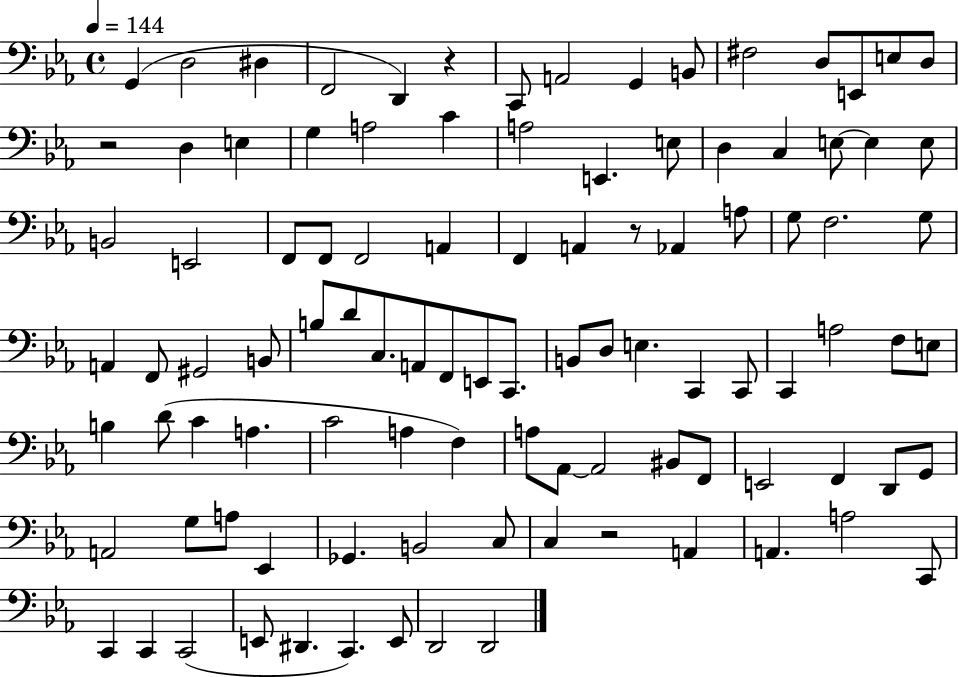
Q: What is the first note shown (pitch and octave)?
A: G2